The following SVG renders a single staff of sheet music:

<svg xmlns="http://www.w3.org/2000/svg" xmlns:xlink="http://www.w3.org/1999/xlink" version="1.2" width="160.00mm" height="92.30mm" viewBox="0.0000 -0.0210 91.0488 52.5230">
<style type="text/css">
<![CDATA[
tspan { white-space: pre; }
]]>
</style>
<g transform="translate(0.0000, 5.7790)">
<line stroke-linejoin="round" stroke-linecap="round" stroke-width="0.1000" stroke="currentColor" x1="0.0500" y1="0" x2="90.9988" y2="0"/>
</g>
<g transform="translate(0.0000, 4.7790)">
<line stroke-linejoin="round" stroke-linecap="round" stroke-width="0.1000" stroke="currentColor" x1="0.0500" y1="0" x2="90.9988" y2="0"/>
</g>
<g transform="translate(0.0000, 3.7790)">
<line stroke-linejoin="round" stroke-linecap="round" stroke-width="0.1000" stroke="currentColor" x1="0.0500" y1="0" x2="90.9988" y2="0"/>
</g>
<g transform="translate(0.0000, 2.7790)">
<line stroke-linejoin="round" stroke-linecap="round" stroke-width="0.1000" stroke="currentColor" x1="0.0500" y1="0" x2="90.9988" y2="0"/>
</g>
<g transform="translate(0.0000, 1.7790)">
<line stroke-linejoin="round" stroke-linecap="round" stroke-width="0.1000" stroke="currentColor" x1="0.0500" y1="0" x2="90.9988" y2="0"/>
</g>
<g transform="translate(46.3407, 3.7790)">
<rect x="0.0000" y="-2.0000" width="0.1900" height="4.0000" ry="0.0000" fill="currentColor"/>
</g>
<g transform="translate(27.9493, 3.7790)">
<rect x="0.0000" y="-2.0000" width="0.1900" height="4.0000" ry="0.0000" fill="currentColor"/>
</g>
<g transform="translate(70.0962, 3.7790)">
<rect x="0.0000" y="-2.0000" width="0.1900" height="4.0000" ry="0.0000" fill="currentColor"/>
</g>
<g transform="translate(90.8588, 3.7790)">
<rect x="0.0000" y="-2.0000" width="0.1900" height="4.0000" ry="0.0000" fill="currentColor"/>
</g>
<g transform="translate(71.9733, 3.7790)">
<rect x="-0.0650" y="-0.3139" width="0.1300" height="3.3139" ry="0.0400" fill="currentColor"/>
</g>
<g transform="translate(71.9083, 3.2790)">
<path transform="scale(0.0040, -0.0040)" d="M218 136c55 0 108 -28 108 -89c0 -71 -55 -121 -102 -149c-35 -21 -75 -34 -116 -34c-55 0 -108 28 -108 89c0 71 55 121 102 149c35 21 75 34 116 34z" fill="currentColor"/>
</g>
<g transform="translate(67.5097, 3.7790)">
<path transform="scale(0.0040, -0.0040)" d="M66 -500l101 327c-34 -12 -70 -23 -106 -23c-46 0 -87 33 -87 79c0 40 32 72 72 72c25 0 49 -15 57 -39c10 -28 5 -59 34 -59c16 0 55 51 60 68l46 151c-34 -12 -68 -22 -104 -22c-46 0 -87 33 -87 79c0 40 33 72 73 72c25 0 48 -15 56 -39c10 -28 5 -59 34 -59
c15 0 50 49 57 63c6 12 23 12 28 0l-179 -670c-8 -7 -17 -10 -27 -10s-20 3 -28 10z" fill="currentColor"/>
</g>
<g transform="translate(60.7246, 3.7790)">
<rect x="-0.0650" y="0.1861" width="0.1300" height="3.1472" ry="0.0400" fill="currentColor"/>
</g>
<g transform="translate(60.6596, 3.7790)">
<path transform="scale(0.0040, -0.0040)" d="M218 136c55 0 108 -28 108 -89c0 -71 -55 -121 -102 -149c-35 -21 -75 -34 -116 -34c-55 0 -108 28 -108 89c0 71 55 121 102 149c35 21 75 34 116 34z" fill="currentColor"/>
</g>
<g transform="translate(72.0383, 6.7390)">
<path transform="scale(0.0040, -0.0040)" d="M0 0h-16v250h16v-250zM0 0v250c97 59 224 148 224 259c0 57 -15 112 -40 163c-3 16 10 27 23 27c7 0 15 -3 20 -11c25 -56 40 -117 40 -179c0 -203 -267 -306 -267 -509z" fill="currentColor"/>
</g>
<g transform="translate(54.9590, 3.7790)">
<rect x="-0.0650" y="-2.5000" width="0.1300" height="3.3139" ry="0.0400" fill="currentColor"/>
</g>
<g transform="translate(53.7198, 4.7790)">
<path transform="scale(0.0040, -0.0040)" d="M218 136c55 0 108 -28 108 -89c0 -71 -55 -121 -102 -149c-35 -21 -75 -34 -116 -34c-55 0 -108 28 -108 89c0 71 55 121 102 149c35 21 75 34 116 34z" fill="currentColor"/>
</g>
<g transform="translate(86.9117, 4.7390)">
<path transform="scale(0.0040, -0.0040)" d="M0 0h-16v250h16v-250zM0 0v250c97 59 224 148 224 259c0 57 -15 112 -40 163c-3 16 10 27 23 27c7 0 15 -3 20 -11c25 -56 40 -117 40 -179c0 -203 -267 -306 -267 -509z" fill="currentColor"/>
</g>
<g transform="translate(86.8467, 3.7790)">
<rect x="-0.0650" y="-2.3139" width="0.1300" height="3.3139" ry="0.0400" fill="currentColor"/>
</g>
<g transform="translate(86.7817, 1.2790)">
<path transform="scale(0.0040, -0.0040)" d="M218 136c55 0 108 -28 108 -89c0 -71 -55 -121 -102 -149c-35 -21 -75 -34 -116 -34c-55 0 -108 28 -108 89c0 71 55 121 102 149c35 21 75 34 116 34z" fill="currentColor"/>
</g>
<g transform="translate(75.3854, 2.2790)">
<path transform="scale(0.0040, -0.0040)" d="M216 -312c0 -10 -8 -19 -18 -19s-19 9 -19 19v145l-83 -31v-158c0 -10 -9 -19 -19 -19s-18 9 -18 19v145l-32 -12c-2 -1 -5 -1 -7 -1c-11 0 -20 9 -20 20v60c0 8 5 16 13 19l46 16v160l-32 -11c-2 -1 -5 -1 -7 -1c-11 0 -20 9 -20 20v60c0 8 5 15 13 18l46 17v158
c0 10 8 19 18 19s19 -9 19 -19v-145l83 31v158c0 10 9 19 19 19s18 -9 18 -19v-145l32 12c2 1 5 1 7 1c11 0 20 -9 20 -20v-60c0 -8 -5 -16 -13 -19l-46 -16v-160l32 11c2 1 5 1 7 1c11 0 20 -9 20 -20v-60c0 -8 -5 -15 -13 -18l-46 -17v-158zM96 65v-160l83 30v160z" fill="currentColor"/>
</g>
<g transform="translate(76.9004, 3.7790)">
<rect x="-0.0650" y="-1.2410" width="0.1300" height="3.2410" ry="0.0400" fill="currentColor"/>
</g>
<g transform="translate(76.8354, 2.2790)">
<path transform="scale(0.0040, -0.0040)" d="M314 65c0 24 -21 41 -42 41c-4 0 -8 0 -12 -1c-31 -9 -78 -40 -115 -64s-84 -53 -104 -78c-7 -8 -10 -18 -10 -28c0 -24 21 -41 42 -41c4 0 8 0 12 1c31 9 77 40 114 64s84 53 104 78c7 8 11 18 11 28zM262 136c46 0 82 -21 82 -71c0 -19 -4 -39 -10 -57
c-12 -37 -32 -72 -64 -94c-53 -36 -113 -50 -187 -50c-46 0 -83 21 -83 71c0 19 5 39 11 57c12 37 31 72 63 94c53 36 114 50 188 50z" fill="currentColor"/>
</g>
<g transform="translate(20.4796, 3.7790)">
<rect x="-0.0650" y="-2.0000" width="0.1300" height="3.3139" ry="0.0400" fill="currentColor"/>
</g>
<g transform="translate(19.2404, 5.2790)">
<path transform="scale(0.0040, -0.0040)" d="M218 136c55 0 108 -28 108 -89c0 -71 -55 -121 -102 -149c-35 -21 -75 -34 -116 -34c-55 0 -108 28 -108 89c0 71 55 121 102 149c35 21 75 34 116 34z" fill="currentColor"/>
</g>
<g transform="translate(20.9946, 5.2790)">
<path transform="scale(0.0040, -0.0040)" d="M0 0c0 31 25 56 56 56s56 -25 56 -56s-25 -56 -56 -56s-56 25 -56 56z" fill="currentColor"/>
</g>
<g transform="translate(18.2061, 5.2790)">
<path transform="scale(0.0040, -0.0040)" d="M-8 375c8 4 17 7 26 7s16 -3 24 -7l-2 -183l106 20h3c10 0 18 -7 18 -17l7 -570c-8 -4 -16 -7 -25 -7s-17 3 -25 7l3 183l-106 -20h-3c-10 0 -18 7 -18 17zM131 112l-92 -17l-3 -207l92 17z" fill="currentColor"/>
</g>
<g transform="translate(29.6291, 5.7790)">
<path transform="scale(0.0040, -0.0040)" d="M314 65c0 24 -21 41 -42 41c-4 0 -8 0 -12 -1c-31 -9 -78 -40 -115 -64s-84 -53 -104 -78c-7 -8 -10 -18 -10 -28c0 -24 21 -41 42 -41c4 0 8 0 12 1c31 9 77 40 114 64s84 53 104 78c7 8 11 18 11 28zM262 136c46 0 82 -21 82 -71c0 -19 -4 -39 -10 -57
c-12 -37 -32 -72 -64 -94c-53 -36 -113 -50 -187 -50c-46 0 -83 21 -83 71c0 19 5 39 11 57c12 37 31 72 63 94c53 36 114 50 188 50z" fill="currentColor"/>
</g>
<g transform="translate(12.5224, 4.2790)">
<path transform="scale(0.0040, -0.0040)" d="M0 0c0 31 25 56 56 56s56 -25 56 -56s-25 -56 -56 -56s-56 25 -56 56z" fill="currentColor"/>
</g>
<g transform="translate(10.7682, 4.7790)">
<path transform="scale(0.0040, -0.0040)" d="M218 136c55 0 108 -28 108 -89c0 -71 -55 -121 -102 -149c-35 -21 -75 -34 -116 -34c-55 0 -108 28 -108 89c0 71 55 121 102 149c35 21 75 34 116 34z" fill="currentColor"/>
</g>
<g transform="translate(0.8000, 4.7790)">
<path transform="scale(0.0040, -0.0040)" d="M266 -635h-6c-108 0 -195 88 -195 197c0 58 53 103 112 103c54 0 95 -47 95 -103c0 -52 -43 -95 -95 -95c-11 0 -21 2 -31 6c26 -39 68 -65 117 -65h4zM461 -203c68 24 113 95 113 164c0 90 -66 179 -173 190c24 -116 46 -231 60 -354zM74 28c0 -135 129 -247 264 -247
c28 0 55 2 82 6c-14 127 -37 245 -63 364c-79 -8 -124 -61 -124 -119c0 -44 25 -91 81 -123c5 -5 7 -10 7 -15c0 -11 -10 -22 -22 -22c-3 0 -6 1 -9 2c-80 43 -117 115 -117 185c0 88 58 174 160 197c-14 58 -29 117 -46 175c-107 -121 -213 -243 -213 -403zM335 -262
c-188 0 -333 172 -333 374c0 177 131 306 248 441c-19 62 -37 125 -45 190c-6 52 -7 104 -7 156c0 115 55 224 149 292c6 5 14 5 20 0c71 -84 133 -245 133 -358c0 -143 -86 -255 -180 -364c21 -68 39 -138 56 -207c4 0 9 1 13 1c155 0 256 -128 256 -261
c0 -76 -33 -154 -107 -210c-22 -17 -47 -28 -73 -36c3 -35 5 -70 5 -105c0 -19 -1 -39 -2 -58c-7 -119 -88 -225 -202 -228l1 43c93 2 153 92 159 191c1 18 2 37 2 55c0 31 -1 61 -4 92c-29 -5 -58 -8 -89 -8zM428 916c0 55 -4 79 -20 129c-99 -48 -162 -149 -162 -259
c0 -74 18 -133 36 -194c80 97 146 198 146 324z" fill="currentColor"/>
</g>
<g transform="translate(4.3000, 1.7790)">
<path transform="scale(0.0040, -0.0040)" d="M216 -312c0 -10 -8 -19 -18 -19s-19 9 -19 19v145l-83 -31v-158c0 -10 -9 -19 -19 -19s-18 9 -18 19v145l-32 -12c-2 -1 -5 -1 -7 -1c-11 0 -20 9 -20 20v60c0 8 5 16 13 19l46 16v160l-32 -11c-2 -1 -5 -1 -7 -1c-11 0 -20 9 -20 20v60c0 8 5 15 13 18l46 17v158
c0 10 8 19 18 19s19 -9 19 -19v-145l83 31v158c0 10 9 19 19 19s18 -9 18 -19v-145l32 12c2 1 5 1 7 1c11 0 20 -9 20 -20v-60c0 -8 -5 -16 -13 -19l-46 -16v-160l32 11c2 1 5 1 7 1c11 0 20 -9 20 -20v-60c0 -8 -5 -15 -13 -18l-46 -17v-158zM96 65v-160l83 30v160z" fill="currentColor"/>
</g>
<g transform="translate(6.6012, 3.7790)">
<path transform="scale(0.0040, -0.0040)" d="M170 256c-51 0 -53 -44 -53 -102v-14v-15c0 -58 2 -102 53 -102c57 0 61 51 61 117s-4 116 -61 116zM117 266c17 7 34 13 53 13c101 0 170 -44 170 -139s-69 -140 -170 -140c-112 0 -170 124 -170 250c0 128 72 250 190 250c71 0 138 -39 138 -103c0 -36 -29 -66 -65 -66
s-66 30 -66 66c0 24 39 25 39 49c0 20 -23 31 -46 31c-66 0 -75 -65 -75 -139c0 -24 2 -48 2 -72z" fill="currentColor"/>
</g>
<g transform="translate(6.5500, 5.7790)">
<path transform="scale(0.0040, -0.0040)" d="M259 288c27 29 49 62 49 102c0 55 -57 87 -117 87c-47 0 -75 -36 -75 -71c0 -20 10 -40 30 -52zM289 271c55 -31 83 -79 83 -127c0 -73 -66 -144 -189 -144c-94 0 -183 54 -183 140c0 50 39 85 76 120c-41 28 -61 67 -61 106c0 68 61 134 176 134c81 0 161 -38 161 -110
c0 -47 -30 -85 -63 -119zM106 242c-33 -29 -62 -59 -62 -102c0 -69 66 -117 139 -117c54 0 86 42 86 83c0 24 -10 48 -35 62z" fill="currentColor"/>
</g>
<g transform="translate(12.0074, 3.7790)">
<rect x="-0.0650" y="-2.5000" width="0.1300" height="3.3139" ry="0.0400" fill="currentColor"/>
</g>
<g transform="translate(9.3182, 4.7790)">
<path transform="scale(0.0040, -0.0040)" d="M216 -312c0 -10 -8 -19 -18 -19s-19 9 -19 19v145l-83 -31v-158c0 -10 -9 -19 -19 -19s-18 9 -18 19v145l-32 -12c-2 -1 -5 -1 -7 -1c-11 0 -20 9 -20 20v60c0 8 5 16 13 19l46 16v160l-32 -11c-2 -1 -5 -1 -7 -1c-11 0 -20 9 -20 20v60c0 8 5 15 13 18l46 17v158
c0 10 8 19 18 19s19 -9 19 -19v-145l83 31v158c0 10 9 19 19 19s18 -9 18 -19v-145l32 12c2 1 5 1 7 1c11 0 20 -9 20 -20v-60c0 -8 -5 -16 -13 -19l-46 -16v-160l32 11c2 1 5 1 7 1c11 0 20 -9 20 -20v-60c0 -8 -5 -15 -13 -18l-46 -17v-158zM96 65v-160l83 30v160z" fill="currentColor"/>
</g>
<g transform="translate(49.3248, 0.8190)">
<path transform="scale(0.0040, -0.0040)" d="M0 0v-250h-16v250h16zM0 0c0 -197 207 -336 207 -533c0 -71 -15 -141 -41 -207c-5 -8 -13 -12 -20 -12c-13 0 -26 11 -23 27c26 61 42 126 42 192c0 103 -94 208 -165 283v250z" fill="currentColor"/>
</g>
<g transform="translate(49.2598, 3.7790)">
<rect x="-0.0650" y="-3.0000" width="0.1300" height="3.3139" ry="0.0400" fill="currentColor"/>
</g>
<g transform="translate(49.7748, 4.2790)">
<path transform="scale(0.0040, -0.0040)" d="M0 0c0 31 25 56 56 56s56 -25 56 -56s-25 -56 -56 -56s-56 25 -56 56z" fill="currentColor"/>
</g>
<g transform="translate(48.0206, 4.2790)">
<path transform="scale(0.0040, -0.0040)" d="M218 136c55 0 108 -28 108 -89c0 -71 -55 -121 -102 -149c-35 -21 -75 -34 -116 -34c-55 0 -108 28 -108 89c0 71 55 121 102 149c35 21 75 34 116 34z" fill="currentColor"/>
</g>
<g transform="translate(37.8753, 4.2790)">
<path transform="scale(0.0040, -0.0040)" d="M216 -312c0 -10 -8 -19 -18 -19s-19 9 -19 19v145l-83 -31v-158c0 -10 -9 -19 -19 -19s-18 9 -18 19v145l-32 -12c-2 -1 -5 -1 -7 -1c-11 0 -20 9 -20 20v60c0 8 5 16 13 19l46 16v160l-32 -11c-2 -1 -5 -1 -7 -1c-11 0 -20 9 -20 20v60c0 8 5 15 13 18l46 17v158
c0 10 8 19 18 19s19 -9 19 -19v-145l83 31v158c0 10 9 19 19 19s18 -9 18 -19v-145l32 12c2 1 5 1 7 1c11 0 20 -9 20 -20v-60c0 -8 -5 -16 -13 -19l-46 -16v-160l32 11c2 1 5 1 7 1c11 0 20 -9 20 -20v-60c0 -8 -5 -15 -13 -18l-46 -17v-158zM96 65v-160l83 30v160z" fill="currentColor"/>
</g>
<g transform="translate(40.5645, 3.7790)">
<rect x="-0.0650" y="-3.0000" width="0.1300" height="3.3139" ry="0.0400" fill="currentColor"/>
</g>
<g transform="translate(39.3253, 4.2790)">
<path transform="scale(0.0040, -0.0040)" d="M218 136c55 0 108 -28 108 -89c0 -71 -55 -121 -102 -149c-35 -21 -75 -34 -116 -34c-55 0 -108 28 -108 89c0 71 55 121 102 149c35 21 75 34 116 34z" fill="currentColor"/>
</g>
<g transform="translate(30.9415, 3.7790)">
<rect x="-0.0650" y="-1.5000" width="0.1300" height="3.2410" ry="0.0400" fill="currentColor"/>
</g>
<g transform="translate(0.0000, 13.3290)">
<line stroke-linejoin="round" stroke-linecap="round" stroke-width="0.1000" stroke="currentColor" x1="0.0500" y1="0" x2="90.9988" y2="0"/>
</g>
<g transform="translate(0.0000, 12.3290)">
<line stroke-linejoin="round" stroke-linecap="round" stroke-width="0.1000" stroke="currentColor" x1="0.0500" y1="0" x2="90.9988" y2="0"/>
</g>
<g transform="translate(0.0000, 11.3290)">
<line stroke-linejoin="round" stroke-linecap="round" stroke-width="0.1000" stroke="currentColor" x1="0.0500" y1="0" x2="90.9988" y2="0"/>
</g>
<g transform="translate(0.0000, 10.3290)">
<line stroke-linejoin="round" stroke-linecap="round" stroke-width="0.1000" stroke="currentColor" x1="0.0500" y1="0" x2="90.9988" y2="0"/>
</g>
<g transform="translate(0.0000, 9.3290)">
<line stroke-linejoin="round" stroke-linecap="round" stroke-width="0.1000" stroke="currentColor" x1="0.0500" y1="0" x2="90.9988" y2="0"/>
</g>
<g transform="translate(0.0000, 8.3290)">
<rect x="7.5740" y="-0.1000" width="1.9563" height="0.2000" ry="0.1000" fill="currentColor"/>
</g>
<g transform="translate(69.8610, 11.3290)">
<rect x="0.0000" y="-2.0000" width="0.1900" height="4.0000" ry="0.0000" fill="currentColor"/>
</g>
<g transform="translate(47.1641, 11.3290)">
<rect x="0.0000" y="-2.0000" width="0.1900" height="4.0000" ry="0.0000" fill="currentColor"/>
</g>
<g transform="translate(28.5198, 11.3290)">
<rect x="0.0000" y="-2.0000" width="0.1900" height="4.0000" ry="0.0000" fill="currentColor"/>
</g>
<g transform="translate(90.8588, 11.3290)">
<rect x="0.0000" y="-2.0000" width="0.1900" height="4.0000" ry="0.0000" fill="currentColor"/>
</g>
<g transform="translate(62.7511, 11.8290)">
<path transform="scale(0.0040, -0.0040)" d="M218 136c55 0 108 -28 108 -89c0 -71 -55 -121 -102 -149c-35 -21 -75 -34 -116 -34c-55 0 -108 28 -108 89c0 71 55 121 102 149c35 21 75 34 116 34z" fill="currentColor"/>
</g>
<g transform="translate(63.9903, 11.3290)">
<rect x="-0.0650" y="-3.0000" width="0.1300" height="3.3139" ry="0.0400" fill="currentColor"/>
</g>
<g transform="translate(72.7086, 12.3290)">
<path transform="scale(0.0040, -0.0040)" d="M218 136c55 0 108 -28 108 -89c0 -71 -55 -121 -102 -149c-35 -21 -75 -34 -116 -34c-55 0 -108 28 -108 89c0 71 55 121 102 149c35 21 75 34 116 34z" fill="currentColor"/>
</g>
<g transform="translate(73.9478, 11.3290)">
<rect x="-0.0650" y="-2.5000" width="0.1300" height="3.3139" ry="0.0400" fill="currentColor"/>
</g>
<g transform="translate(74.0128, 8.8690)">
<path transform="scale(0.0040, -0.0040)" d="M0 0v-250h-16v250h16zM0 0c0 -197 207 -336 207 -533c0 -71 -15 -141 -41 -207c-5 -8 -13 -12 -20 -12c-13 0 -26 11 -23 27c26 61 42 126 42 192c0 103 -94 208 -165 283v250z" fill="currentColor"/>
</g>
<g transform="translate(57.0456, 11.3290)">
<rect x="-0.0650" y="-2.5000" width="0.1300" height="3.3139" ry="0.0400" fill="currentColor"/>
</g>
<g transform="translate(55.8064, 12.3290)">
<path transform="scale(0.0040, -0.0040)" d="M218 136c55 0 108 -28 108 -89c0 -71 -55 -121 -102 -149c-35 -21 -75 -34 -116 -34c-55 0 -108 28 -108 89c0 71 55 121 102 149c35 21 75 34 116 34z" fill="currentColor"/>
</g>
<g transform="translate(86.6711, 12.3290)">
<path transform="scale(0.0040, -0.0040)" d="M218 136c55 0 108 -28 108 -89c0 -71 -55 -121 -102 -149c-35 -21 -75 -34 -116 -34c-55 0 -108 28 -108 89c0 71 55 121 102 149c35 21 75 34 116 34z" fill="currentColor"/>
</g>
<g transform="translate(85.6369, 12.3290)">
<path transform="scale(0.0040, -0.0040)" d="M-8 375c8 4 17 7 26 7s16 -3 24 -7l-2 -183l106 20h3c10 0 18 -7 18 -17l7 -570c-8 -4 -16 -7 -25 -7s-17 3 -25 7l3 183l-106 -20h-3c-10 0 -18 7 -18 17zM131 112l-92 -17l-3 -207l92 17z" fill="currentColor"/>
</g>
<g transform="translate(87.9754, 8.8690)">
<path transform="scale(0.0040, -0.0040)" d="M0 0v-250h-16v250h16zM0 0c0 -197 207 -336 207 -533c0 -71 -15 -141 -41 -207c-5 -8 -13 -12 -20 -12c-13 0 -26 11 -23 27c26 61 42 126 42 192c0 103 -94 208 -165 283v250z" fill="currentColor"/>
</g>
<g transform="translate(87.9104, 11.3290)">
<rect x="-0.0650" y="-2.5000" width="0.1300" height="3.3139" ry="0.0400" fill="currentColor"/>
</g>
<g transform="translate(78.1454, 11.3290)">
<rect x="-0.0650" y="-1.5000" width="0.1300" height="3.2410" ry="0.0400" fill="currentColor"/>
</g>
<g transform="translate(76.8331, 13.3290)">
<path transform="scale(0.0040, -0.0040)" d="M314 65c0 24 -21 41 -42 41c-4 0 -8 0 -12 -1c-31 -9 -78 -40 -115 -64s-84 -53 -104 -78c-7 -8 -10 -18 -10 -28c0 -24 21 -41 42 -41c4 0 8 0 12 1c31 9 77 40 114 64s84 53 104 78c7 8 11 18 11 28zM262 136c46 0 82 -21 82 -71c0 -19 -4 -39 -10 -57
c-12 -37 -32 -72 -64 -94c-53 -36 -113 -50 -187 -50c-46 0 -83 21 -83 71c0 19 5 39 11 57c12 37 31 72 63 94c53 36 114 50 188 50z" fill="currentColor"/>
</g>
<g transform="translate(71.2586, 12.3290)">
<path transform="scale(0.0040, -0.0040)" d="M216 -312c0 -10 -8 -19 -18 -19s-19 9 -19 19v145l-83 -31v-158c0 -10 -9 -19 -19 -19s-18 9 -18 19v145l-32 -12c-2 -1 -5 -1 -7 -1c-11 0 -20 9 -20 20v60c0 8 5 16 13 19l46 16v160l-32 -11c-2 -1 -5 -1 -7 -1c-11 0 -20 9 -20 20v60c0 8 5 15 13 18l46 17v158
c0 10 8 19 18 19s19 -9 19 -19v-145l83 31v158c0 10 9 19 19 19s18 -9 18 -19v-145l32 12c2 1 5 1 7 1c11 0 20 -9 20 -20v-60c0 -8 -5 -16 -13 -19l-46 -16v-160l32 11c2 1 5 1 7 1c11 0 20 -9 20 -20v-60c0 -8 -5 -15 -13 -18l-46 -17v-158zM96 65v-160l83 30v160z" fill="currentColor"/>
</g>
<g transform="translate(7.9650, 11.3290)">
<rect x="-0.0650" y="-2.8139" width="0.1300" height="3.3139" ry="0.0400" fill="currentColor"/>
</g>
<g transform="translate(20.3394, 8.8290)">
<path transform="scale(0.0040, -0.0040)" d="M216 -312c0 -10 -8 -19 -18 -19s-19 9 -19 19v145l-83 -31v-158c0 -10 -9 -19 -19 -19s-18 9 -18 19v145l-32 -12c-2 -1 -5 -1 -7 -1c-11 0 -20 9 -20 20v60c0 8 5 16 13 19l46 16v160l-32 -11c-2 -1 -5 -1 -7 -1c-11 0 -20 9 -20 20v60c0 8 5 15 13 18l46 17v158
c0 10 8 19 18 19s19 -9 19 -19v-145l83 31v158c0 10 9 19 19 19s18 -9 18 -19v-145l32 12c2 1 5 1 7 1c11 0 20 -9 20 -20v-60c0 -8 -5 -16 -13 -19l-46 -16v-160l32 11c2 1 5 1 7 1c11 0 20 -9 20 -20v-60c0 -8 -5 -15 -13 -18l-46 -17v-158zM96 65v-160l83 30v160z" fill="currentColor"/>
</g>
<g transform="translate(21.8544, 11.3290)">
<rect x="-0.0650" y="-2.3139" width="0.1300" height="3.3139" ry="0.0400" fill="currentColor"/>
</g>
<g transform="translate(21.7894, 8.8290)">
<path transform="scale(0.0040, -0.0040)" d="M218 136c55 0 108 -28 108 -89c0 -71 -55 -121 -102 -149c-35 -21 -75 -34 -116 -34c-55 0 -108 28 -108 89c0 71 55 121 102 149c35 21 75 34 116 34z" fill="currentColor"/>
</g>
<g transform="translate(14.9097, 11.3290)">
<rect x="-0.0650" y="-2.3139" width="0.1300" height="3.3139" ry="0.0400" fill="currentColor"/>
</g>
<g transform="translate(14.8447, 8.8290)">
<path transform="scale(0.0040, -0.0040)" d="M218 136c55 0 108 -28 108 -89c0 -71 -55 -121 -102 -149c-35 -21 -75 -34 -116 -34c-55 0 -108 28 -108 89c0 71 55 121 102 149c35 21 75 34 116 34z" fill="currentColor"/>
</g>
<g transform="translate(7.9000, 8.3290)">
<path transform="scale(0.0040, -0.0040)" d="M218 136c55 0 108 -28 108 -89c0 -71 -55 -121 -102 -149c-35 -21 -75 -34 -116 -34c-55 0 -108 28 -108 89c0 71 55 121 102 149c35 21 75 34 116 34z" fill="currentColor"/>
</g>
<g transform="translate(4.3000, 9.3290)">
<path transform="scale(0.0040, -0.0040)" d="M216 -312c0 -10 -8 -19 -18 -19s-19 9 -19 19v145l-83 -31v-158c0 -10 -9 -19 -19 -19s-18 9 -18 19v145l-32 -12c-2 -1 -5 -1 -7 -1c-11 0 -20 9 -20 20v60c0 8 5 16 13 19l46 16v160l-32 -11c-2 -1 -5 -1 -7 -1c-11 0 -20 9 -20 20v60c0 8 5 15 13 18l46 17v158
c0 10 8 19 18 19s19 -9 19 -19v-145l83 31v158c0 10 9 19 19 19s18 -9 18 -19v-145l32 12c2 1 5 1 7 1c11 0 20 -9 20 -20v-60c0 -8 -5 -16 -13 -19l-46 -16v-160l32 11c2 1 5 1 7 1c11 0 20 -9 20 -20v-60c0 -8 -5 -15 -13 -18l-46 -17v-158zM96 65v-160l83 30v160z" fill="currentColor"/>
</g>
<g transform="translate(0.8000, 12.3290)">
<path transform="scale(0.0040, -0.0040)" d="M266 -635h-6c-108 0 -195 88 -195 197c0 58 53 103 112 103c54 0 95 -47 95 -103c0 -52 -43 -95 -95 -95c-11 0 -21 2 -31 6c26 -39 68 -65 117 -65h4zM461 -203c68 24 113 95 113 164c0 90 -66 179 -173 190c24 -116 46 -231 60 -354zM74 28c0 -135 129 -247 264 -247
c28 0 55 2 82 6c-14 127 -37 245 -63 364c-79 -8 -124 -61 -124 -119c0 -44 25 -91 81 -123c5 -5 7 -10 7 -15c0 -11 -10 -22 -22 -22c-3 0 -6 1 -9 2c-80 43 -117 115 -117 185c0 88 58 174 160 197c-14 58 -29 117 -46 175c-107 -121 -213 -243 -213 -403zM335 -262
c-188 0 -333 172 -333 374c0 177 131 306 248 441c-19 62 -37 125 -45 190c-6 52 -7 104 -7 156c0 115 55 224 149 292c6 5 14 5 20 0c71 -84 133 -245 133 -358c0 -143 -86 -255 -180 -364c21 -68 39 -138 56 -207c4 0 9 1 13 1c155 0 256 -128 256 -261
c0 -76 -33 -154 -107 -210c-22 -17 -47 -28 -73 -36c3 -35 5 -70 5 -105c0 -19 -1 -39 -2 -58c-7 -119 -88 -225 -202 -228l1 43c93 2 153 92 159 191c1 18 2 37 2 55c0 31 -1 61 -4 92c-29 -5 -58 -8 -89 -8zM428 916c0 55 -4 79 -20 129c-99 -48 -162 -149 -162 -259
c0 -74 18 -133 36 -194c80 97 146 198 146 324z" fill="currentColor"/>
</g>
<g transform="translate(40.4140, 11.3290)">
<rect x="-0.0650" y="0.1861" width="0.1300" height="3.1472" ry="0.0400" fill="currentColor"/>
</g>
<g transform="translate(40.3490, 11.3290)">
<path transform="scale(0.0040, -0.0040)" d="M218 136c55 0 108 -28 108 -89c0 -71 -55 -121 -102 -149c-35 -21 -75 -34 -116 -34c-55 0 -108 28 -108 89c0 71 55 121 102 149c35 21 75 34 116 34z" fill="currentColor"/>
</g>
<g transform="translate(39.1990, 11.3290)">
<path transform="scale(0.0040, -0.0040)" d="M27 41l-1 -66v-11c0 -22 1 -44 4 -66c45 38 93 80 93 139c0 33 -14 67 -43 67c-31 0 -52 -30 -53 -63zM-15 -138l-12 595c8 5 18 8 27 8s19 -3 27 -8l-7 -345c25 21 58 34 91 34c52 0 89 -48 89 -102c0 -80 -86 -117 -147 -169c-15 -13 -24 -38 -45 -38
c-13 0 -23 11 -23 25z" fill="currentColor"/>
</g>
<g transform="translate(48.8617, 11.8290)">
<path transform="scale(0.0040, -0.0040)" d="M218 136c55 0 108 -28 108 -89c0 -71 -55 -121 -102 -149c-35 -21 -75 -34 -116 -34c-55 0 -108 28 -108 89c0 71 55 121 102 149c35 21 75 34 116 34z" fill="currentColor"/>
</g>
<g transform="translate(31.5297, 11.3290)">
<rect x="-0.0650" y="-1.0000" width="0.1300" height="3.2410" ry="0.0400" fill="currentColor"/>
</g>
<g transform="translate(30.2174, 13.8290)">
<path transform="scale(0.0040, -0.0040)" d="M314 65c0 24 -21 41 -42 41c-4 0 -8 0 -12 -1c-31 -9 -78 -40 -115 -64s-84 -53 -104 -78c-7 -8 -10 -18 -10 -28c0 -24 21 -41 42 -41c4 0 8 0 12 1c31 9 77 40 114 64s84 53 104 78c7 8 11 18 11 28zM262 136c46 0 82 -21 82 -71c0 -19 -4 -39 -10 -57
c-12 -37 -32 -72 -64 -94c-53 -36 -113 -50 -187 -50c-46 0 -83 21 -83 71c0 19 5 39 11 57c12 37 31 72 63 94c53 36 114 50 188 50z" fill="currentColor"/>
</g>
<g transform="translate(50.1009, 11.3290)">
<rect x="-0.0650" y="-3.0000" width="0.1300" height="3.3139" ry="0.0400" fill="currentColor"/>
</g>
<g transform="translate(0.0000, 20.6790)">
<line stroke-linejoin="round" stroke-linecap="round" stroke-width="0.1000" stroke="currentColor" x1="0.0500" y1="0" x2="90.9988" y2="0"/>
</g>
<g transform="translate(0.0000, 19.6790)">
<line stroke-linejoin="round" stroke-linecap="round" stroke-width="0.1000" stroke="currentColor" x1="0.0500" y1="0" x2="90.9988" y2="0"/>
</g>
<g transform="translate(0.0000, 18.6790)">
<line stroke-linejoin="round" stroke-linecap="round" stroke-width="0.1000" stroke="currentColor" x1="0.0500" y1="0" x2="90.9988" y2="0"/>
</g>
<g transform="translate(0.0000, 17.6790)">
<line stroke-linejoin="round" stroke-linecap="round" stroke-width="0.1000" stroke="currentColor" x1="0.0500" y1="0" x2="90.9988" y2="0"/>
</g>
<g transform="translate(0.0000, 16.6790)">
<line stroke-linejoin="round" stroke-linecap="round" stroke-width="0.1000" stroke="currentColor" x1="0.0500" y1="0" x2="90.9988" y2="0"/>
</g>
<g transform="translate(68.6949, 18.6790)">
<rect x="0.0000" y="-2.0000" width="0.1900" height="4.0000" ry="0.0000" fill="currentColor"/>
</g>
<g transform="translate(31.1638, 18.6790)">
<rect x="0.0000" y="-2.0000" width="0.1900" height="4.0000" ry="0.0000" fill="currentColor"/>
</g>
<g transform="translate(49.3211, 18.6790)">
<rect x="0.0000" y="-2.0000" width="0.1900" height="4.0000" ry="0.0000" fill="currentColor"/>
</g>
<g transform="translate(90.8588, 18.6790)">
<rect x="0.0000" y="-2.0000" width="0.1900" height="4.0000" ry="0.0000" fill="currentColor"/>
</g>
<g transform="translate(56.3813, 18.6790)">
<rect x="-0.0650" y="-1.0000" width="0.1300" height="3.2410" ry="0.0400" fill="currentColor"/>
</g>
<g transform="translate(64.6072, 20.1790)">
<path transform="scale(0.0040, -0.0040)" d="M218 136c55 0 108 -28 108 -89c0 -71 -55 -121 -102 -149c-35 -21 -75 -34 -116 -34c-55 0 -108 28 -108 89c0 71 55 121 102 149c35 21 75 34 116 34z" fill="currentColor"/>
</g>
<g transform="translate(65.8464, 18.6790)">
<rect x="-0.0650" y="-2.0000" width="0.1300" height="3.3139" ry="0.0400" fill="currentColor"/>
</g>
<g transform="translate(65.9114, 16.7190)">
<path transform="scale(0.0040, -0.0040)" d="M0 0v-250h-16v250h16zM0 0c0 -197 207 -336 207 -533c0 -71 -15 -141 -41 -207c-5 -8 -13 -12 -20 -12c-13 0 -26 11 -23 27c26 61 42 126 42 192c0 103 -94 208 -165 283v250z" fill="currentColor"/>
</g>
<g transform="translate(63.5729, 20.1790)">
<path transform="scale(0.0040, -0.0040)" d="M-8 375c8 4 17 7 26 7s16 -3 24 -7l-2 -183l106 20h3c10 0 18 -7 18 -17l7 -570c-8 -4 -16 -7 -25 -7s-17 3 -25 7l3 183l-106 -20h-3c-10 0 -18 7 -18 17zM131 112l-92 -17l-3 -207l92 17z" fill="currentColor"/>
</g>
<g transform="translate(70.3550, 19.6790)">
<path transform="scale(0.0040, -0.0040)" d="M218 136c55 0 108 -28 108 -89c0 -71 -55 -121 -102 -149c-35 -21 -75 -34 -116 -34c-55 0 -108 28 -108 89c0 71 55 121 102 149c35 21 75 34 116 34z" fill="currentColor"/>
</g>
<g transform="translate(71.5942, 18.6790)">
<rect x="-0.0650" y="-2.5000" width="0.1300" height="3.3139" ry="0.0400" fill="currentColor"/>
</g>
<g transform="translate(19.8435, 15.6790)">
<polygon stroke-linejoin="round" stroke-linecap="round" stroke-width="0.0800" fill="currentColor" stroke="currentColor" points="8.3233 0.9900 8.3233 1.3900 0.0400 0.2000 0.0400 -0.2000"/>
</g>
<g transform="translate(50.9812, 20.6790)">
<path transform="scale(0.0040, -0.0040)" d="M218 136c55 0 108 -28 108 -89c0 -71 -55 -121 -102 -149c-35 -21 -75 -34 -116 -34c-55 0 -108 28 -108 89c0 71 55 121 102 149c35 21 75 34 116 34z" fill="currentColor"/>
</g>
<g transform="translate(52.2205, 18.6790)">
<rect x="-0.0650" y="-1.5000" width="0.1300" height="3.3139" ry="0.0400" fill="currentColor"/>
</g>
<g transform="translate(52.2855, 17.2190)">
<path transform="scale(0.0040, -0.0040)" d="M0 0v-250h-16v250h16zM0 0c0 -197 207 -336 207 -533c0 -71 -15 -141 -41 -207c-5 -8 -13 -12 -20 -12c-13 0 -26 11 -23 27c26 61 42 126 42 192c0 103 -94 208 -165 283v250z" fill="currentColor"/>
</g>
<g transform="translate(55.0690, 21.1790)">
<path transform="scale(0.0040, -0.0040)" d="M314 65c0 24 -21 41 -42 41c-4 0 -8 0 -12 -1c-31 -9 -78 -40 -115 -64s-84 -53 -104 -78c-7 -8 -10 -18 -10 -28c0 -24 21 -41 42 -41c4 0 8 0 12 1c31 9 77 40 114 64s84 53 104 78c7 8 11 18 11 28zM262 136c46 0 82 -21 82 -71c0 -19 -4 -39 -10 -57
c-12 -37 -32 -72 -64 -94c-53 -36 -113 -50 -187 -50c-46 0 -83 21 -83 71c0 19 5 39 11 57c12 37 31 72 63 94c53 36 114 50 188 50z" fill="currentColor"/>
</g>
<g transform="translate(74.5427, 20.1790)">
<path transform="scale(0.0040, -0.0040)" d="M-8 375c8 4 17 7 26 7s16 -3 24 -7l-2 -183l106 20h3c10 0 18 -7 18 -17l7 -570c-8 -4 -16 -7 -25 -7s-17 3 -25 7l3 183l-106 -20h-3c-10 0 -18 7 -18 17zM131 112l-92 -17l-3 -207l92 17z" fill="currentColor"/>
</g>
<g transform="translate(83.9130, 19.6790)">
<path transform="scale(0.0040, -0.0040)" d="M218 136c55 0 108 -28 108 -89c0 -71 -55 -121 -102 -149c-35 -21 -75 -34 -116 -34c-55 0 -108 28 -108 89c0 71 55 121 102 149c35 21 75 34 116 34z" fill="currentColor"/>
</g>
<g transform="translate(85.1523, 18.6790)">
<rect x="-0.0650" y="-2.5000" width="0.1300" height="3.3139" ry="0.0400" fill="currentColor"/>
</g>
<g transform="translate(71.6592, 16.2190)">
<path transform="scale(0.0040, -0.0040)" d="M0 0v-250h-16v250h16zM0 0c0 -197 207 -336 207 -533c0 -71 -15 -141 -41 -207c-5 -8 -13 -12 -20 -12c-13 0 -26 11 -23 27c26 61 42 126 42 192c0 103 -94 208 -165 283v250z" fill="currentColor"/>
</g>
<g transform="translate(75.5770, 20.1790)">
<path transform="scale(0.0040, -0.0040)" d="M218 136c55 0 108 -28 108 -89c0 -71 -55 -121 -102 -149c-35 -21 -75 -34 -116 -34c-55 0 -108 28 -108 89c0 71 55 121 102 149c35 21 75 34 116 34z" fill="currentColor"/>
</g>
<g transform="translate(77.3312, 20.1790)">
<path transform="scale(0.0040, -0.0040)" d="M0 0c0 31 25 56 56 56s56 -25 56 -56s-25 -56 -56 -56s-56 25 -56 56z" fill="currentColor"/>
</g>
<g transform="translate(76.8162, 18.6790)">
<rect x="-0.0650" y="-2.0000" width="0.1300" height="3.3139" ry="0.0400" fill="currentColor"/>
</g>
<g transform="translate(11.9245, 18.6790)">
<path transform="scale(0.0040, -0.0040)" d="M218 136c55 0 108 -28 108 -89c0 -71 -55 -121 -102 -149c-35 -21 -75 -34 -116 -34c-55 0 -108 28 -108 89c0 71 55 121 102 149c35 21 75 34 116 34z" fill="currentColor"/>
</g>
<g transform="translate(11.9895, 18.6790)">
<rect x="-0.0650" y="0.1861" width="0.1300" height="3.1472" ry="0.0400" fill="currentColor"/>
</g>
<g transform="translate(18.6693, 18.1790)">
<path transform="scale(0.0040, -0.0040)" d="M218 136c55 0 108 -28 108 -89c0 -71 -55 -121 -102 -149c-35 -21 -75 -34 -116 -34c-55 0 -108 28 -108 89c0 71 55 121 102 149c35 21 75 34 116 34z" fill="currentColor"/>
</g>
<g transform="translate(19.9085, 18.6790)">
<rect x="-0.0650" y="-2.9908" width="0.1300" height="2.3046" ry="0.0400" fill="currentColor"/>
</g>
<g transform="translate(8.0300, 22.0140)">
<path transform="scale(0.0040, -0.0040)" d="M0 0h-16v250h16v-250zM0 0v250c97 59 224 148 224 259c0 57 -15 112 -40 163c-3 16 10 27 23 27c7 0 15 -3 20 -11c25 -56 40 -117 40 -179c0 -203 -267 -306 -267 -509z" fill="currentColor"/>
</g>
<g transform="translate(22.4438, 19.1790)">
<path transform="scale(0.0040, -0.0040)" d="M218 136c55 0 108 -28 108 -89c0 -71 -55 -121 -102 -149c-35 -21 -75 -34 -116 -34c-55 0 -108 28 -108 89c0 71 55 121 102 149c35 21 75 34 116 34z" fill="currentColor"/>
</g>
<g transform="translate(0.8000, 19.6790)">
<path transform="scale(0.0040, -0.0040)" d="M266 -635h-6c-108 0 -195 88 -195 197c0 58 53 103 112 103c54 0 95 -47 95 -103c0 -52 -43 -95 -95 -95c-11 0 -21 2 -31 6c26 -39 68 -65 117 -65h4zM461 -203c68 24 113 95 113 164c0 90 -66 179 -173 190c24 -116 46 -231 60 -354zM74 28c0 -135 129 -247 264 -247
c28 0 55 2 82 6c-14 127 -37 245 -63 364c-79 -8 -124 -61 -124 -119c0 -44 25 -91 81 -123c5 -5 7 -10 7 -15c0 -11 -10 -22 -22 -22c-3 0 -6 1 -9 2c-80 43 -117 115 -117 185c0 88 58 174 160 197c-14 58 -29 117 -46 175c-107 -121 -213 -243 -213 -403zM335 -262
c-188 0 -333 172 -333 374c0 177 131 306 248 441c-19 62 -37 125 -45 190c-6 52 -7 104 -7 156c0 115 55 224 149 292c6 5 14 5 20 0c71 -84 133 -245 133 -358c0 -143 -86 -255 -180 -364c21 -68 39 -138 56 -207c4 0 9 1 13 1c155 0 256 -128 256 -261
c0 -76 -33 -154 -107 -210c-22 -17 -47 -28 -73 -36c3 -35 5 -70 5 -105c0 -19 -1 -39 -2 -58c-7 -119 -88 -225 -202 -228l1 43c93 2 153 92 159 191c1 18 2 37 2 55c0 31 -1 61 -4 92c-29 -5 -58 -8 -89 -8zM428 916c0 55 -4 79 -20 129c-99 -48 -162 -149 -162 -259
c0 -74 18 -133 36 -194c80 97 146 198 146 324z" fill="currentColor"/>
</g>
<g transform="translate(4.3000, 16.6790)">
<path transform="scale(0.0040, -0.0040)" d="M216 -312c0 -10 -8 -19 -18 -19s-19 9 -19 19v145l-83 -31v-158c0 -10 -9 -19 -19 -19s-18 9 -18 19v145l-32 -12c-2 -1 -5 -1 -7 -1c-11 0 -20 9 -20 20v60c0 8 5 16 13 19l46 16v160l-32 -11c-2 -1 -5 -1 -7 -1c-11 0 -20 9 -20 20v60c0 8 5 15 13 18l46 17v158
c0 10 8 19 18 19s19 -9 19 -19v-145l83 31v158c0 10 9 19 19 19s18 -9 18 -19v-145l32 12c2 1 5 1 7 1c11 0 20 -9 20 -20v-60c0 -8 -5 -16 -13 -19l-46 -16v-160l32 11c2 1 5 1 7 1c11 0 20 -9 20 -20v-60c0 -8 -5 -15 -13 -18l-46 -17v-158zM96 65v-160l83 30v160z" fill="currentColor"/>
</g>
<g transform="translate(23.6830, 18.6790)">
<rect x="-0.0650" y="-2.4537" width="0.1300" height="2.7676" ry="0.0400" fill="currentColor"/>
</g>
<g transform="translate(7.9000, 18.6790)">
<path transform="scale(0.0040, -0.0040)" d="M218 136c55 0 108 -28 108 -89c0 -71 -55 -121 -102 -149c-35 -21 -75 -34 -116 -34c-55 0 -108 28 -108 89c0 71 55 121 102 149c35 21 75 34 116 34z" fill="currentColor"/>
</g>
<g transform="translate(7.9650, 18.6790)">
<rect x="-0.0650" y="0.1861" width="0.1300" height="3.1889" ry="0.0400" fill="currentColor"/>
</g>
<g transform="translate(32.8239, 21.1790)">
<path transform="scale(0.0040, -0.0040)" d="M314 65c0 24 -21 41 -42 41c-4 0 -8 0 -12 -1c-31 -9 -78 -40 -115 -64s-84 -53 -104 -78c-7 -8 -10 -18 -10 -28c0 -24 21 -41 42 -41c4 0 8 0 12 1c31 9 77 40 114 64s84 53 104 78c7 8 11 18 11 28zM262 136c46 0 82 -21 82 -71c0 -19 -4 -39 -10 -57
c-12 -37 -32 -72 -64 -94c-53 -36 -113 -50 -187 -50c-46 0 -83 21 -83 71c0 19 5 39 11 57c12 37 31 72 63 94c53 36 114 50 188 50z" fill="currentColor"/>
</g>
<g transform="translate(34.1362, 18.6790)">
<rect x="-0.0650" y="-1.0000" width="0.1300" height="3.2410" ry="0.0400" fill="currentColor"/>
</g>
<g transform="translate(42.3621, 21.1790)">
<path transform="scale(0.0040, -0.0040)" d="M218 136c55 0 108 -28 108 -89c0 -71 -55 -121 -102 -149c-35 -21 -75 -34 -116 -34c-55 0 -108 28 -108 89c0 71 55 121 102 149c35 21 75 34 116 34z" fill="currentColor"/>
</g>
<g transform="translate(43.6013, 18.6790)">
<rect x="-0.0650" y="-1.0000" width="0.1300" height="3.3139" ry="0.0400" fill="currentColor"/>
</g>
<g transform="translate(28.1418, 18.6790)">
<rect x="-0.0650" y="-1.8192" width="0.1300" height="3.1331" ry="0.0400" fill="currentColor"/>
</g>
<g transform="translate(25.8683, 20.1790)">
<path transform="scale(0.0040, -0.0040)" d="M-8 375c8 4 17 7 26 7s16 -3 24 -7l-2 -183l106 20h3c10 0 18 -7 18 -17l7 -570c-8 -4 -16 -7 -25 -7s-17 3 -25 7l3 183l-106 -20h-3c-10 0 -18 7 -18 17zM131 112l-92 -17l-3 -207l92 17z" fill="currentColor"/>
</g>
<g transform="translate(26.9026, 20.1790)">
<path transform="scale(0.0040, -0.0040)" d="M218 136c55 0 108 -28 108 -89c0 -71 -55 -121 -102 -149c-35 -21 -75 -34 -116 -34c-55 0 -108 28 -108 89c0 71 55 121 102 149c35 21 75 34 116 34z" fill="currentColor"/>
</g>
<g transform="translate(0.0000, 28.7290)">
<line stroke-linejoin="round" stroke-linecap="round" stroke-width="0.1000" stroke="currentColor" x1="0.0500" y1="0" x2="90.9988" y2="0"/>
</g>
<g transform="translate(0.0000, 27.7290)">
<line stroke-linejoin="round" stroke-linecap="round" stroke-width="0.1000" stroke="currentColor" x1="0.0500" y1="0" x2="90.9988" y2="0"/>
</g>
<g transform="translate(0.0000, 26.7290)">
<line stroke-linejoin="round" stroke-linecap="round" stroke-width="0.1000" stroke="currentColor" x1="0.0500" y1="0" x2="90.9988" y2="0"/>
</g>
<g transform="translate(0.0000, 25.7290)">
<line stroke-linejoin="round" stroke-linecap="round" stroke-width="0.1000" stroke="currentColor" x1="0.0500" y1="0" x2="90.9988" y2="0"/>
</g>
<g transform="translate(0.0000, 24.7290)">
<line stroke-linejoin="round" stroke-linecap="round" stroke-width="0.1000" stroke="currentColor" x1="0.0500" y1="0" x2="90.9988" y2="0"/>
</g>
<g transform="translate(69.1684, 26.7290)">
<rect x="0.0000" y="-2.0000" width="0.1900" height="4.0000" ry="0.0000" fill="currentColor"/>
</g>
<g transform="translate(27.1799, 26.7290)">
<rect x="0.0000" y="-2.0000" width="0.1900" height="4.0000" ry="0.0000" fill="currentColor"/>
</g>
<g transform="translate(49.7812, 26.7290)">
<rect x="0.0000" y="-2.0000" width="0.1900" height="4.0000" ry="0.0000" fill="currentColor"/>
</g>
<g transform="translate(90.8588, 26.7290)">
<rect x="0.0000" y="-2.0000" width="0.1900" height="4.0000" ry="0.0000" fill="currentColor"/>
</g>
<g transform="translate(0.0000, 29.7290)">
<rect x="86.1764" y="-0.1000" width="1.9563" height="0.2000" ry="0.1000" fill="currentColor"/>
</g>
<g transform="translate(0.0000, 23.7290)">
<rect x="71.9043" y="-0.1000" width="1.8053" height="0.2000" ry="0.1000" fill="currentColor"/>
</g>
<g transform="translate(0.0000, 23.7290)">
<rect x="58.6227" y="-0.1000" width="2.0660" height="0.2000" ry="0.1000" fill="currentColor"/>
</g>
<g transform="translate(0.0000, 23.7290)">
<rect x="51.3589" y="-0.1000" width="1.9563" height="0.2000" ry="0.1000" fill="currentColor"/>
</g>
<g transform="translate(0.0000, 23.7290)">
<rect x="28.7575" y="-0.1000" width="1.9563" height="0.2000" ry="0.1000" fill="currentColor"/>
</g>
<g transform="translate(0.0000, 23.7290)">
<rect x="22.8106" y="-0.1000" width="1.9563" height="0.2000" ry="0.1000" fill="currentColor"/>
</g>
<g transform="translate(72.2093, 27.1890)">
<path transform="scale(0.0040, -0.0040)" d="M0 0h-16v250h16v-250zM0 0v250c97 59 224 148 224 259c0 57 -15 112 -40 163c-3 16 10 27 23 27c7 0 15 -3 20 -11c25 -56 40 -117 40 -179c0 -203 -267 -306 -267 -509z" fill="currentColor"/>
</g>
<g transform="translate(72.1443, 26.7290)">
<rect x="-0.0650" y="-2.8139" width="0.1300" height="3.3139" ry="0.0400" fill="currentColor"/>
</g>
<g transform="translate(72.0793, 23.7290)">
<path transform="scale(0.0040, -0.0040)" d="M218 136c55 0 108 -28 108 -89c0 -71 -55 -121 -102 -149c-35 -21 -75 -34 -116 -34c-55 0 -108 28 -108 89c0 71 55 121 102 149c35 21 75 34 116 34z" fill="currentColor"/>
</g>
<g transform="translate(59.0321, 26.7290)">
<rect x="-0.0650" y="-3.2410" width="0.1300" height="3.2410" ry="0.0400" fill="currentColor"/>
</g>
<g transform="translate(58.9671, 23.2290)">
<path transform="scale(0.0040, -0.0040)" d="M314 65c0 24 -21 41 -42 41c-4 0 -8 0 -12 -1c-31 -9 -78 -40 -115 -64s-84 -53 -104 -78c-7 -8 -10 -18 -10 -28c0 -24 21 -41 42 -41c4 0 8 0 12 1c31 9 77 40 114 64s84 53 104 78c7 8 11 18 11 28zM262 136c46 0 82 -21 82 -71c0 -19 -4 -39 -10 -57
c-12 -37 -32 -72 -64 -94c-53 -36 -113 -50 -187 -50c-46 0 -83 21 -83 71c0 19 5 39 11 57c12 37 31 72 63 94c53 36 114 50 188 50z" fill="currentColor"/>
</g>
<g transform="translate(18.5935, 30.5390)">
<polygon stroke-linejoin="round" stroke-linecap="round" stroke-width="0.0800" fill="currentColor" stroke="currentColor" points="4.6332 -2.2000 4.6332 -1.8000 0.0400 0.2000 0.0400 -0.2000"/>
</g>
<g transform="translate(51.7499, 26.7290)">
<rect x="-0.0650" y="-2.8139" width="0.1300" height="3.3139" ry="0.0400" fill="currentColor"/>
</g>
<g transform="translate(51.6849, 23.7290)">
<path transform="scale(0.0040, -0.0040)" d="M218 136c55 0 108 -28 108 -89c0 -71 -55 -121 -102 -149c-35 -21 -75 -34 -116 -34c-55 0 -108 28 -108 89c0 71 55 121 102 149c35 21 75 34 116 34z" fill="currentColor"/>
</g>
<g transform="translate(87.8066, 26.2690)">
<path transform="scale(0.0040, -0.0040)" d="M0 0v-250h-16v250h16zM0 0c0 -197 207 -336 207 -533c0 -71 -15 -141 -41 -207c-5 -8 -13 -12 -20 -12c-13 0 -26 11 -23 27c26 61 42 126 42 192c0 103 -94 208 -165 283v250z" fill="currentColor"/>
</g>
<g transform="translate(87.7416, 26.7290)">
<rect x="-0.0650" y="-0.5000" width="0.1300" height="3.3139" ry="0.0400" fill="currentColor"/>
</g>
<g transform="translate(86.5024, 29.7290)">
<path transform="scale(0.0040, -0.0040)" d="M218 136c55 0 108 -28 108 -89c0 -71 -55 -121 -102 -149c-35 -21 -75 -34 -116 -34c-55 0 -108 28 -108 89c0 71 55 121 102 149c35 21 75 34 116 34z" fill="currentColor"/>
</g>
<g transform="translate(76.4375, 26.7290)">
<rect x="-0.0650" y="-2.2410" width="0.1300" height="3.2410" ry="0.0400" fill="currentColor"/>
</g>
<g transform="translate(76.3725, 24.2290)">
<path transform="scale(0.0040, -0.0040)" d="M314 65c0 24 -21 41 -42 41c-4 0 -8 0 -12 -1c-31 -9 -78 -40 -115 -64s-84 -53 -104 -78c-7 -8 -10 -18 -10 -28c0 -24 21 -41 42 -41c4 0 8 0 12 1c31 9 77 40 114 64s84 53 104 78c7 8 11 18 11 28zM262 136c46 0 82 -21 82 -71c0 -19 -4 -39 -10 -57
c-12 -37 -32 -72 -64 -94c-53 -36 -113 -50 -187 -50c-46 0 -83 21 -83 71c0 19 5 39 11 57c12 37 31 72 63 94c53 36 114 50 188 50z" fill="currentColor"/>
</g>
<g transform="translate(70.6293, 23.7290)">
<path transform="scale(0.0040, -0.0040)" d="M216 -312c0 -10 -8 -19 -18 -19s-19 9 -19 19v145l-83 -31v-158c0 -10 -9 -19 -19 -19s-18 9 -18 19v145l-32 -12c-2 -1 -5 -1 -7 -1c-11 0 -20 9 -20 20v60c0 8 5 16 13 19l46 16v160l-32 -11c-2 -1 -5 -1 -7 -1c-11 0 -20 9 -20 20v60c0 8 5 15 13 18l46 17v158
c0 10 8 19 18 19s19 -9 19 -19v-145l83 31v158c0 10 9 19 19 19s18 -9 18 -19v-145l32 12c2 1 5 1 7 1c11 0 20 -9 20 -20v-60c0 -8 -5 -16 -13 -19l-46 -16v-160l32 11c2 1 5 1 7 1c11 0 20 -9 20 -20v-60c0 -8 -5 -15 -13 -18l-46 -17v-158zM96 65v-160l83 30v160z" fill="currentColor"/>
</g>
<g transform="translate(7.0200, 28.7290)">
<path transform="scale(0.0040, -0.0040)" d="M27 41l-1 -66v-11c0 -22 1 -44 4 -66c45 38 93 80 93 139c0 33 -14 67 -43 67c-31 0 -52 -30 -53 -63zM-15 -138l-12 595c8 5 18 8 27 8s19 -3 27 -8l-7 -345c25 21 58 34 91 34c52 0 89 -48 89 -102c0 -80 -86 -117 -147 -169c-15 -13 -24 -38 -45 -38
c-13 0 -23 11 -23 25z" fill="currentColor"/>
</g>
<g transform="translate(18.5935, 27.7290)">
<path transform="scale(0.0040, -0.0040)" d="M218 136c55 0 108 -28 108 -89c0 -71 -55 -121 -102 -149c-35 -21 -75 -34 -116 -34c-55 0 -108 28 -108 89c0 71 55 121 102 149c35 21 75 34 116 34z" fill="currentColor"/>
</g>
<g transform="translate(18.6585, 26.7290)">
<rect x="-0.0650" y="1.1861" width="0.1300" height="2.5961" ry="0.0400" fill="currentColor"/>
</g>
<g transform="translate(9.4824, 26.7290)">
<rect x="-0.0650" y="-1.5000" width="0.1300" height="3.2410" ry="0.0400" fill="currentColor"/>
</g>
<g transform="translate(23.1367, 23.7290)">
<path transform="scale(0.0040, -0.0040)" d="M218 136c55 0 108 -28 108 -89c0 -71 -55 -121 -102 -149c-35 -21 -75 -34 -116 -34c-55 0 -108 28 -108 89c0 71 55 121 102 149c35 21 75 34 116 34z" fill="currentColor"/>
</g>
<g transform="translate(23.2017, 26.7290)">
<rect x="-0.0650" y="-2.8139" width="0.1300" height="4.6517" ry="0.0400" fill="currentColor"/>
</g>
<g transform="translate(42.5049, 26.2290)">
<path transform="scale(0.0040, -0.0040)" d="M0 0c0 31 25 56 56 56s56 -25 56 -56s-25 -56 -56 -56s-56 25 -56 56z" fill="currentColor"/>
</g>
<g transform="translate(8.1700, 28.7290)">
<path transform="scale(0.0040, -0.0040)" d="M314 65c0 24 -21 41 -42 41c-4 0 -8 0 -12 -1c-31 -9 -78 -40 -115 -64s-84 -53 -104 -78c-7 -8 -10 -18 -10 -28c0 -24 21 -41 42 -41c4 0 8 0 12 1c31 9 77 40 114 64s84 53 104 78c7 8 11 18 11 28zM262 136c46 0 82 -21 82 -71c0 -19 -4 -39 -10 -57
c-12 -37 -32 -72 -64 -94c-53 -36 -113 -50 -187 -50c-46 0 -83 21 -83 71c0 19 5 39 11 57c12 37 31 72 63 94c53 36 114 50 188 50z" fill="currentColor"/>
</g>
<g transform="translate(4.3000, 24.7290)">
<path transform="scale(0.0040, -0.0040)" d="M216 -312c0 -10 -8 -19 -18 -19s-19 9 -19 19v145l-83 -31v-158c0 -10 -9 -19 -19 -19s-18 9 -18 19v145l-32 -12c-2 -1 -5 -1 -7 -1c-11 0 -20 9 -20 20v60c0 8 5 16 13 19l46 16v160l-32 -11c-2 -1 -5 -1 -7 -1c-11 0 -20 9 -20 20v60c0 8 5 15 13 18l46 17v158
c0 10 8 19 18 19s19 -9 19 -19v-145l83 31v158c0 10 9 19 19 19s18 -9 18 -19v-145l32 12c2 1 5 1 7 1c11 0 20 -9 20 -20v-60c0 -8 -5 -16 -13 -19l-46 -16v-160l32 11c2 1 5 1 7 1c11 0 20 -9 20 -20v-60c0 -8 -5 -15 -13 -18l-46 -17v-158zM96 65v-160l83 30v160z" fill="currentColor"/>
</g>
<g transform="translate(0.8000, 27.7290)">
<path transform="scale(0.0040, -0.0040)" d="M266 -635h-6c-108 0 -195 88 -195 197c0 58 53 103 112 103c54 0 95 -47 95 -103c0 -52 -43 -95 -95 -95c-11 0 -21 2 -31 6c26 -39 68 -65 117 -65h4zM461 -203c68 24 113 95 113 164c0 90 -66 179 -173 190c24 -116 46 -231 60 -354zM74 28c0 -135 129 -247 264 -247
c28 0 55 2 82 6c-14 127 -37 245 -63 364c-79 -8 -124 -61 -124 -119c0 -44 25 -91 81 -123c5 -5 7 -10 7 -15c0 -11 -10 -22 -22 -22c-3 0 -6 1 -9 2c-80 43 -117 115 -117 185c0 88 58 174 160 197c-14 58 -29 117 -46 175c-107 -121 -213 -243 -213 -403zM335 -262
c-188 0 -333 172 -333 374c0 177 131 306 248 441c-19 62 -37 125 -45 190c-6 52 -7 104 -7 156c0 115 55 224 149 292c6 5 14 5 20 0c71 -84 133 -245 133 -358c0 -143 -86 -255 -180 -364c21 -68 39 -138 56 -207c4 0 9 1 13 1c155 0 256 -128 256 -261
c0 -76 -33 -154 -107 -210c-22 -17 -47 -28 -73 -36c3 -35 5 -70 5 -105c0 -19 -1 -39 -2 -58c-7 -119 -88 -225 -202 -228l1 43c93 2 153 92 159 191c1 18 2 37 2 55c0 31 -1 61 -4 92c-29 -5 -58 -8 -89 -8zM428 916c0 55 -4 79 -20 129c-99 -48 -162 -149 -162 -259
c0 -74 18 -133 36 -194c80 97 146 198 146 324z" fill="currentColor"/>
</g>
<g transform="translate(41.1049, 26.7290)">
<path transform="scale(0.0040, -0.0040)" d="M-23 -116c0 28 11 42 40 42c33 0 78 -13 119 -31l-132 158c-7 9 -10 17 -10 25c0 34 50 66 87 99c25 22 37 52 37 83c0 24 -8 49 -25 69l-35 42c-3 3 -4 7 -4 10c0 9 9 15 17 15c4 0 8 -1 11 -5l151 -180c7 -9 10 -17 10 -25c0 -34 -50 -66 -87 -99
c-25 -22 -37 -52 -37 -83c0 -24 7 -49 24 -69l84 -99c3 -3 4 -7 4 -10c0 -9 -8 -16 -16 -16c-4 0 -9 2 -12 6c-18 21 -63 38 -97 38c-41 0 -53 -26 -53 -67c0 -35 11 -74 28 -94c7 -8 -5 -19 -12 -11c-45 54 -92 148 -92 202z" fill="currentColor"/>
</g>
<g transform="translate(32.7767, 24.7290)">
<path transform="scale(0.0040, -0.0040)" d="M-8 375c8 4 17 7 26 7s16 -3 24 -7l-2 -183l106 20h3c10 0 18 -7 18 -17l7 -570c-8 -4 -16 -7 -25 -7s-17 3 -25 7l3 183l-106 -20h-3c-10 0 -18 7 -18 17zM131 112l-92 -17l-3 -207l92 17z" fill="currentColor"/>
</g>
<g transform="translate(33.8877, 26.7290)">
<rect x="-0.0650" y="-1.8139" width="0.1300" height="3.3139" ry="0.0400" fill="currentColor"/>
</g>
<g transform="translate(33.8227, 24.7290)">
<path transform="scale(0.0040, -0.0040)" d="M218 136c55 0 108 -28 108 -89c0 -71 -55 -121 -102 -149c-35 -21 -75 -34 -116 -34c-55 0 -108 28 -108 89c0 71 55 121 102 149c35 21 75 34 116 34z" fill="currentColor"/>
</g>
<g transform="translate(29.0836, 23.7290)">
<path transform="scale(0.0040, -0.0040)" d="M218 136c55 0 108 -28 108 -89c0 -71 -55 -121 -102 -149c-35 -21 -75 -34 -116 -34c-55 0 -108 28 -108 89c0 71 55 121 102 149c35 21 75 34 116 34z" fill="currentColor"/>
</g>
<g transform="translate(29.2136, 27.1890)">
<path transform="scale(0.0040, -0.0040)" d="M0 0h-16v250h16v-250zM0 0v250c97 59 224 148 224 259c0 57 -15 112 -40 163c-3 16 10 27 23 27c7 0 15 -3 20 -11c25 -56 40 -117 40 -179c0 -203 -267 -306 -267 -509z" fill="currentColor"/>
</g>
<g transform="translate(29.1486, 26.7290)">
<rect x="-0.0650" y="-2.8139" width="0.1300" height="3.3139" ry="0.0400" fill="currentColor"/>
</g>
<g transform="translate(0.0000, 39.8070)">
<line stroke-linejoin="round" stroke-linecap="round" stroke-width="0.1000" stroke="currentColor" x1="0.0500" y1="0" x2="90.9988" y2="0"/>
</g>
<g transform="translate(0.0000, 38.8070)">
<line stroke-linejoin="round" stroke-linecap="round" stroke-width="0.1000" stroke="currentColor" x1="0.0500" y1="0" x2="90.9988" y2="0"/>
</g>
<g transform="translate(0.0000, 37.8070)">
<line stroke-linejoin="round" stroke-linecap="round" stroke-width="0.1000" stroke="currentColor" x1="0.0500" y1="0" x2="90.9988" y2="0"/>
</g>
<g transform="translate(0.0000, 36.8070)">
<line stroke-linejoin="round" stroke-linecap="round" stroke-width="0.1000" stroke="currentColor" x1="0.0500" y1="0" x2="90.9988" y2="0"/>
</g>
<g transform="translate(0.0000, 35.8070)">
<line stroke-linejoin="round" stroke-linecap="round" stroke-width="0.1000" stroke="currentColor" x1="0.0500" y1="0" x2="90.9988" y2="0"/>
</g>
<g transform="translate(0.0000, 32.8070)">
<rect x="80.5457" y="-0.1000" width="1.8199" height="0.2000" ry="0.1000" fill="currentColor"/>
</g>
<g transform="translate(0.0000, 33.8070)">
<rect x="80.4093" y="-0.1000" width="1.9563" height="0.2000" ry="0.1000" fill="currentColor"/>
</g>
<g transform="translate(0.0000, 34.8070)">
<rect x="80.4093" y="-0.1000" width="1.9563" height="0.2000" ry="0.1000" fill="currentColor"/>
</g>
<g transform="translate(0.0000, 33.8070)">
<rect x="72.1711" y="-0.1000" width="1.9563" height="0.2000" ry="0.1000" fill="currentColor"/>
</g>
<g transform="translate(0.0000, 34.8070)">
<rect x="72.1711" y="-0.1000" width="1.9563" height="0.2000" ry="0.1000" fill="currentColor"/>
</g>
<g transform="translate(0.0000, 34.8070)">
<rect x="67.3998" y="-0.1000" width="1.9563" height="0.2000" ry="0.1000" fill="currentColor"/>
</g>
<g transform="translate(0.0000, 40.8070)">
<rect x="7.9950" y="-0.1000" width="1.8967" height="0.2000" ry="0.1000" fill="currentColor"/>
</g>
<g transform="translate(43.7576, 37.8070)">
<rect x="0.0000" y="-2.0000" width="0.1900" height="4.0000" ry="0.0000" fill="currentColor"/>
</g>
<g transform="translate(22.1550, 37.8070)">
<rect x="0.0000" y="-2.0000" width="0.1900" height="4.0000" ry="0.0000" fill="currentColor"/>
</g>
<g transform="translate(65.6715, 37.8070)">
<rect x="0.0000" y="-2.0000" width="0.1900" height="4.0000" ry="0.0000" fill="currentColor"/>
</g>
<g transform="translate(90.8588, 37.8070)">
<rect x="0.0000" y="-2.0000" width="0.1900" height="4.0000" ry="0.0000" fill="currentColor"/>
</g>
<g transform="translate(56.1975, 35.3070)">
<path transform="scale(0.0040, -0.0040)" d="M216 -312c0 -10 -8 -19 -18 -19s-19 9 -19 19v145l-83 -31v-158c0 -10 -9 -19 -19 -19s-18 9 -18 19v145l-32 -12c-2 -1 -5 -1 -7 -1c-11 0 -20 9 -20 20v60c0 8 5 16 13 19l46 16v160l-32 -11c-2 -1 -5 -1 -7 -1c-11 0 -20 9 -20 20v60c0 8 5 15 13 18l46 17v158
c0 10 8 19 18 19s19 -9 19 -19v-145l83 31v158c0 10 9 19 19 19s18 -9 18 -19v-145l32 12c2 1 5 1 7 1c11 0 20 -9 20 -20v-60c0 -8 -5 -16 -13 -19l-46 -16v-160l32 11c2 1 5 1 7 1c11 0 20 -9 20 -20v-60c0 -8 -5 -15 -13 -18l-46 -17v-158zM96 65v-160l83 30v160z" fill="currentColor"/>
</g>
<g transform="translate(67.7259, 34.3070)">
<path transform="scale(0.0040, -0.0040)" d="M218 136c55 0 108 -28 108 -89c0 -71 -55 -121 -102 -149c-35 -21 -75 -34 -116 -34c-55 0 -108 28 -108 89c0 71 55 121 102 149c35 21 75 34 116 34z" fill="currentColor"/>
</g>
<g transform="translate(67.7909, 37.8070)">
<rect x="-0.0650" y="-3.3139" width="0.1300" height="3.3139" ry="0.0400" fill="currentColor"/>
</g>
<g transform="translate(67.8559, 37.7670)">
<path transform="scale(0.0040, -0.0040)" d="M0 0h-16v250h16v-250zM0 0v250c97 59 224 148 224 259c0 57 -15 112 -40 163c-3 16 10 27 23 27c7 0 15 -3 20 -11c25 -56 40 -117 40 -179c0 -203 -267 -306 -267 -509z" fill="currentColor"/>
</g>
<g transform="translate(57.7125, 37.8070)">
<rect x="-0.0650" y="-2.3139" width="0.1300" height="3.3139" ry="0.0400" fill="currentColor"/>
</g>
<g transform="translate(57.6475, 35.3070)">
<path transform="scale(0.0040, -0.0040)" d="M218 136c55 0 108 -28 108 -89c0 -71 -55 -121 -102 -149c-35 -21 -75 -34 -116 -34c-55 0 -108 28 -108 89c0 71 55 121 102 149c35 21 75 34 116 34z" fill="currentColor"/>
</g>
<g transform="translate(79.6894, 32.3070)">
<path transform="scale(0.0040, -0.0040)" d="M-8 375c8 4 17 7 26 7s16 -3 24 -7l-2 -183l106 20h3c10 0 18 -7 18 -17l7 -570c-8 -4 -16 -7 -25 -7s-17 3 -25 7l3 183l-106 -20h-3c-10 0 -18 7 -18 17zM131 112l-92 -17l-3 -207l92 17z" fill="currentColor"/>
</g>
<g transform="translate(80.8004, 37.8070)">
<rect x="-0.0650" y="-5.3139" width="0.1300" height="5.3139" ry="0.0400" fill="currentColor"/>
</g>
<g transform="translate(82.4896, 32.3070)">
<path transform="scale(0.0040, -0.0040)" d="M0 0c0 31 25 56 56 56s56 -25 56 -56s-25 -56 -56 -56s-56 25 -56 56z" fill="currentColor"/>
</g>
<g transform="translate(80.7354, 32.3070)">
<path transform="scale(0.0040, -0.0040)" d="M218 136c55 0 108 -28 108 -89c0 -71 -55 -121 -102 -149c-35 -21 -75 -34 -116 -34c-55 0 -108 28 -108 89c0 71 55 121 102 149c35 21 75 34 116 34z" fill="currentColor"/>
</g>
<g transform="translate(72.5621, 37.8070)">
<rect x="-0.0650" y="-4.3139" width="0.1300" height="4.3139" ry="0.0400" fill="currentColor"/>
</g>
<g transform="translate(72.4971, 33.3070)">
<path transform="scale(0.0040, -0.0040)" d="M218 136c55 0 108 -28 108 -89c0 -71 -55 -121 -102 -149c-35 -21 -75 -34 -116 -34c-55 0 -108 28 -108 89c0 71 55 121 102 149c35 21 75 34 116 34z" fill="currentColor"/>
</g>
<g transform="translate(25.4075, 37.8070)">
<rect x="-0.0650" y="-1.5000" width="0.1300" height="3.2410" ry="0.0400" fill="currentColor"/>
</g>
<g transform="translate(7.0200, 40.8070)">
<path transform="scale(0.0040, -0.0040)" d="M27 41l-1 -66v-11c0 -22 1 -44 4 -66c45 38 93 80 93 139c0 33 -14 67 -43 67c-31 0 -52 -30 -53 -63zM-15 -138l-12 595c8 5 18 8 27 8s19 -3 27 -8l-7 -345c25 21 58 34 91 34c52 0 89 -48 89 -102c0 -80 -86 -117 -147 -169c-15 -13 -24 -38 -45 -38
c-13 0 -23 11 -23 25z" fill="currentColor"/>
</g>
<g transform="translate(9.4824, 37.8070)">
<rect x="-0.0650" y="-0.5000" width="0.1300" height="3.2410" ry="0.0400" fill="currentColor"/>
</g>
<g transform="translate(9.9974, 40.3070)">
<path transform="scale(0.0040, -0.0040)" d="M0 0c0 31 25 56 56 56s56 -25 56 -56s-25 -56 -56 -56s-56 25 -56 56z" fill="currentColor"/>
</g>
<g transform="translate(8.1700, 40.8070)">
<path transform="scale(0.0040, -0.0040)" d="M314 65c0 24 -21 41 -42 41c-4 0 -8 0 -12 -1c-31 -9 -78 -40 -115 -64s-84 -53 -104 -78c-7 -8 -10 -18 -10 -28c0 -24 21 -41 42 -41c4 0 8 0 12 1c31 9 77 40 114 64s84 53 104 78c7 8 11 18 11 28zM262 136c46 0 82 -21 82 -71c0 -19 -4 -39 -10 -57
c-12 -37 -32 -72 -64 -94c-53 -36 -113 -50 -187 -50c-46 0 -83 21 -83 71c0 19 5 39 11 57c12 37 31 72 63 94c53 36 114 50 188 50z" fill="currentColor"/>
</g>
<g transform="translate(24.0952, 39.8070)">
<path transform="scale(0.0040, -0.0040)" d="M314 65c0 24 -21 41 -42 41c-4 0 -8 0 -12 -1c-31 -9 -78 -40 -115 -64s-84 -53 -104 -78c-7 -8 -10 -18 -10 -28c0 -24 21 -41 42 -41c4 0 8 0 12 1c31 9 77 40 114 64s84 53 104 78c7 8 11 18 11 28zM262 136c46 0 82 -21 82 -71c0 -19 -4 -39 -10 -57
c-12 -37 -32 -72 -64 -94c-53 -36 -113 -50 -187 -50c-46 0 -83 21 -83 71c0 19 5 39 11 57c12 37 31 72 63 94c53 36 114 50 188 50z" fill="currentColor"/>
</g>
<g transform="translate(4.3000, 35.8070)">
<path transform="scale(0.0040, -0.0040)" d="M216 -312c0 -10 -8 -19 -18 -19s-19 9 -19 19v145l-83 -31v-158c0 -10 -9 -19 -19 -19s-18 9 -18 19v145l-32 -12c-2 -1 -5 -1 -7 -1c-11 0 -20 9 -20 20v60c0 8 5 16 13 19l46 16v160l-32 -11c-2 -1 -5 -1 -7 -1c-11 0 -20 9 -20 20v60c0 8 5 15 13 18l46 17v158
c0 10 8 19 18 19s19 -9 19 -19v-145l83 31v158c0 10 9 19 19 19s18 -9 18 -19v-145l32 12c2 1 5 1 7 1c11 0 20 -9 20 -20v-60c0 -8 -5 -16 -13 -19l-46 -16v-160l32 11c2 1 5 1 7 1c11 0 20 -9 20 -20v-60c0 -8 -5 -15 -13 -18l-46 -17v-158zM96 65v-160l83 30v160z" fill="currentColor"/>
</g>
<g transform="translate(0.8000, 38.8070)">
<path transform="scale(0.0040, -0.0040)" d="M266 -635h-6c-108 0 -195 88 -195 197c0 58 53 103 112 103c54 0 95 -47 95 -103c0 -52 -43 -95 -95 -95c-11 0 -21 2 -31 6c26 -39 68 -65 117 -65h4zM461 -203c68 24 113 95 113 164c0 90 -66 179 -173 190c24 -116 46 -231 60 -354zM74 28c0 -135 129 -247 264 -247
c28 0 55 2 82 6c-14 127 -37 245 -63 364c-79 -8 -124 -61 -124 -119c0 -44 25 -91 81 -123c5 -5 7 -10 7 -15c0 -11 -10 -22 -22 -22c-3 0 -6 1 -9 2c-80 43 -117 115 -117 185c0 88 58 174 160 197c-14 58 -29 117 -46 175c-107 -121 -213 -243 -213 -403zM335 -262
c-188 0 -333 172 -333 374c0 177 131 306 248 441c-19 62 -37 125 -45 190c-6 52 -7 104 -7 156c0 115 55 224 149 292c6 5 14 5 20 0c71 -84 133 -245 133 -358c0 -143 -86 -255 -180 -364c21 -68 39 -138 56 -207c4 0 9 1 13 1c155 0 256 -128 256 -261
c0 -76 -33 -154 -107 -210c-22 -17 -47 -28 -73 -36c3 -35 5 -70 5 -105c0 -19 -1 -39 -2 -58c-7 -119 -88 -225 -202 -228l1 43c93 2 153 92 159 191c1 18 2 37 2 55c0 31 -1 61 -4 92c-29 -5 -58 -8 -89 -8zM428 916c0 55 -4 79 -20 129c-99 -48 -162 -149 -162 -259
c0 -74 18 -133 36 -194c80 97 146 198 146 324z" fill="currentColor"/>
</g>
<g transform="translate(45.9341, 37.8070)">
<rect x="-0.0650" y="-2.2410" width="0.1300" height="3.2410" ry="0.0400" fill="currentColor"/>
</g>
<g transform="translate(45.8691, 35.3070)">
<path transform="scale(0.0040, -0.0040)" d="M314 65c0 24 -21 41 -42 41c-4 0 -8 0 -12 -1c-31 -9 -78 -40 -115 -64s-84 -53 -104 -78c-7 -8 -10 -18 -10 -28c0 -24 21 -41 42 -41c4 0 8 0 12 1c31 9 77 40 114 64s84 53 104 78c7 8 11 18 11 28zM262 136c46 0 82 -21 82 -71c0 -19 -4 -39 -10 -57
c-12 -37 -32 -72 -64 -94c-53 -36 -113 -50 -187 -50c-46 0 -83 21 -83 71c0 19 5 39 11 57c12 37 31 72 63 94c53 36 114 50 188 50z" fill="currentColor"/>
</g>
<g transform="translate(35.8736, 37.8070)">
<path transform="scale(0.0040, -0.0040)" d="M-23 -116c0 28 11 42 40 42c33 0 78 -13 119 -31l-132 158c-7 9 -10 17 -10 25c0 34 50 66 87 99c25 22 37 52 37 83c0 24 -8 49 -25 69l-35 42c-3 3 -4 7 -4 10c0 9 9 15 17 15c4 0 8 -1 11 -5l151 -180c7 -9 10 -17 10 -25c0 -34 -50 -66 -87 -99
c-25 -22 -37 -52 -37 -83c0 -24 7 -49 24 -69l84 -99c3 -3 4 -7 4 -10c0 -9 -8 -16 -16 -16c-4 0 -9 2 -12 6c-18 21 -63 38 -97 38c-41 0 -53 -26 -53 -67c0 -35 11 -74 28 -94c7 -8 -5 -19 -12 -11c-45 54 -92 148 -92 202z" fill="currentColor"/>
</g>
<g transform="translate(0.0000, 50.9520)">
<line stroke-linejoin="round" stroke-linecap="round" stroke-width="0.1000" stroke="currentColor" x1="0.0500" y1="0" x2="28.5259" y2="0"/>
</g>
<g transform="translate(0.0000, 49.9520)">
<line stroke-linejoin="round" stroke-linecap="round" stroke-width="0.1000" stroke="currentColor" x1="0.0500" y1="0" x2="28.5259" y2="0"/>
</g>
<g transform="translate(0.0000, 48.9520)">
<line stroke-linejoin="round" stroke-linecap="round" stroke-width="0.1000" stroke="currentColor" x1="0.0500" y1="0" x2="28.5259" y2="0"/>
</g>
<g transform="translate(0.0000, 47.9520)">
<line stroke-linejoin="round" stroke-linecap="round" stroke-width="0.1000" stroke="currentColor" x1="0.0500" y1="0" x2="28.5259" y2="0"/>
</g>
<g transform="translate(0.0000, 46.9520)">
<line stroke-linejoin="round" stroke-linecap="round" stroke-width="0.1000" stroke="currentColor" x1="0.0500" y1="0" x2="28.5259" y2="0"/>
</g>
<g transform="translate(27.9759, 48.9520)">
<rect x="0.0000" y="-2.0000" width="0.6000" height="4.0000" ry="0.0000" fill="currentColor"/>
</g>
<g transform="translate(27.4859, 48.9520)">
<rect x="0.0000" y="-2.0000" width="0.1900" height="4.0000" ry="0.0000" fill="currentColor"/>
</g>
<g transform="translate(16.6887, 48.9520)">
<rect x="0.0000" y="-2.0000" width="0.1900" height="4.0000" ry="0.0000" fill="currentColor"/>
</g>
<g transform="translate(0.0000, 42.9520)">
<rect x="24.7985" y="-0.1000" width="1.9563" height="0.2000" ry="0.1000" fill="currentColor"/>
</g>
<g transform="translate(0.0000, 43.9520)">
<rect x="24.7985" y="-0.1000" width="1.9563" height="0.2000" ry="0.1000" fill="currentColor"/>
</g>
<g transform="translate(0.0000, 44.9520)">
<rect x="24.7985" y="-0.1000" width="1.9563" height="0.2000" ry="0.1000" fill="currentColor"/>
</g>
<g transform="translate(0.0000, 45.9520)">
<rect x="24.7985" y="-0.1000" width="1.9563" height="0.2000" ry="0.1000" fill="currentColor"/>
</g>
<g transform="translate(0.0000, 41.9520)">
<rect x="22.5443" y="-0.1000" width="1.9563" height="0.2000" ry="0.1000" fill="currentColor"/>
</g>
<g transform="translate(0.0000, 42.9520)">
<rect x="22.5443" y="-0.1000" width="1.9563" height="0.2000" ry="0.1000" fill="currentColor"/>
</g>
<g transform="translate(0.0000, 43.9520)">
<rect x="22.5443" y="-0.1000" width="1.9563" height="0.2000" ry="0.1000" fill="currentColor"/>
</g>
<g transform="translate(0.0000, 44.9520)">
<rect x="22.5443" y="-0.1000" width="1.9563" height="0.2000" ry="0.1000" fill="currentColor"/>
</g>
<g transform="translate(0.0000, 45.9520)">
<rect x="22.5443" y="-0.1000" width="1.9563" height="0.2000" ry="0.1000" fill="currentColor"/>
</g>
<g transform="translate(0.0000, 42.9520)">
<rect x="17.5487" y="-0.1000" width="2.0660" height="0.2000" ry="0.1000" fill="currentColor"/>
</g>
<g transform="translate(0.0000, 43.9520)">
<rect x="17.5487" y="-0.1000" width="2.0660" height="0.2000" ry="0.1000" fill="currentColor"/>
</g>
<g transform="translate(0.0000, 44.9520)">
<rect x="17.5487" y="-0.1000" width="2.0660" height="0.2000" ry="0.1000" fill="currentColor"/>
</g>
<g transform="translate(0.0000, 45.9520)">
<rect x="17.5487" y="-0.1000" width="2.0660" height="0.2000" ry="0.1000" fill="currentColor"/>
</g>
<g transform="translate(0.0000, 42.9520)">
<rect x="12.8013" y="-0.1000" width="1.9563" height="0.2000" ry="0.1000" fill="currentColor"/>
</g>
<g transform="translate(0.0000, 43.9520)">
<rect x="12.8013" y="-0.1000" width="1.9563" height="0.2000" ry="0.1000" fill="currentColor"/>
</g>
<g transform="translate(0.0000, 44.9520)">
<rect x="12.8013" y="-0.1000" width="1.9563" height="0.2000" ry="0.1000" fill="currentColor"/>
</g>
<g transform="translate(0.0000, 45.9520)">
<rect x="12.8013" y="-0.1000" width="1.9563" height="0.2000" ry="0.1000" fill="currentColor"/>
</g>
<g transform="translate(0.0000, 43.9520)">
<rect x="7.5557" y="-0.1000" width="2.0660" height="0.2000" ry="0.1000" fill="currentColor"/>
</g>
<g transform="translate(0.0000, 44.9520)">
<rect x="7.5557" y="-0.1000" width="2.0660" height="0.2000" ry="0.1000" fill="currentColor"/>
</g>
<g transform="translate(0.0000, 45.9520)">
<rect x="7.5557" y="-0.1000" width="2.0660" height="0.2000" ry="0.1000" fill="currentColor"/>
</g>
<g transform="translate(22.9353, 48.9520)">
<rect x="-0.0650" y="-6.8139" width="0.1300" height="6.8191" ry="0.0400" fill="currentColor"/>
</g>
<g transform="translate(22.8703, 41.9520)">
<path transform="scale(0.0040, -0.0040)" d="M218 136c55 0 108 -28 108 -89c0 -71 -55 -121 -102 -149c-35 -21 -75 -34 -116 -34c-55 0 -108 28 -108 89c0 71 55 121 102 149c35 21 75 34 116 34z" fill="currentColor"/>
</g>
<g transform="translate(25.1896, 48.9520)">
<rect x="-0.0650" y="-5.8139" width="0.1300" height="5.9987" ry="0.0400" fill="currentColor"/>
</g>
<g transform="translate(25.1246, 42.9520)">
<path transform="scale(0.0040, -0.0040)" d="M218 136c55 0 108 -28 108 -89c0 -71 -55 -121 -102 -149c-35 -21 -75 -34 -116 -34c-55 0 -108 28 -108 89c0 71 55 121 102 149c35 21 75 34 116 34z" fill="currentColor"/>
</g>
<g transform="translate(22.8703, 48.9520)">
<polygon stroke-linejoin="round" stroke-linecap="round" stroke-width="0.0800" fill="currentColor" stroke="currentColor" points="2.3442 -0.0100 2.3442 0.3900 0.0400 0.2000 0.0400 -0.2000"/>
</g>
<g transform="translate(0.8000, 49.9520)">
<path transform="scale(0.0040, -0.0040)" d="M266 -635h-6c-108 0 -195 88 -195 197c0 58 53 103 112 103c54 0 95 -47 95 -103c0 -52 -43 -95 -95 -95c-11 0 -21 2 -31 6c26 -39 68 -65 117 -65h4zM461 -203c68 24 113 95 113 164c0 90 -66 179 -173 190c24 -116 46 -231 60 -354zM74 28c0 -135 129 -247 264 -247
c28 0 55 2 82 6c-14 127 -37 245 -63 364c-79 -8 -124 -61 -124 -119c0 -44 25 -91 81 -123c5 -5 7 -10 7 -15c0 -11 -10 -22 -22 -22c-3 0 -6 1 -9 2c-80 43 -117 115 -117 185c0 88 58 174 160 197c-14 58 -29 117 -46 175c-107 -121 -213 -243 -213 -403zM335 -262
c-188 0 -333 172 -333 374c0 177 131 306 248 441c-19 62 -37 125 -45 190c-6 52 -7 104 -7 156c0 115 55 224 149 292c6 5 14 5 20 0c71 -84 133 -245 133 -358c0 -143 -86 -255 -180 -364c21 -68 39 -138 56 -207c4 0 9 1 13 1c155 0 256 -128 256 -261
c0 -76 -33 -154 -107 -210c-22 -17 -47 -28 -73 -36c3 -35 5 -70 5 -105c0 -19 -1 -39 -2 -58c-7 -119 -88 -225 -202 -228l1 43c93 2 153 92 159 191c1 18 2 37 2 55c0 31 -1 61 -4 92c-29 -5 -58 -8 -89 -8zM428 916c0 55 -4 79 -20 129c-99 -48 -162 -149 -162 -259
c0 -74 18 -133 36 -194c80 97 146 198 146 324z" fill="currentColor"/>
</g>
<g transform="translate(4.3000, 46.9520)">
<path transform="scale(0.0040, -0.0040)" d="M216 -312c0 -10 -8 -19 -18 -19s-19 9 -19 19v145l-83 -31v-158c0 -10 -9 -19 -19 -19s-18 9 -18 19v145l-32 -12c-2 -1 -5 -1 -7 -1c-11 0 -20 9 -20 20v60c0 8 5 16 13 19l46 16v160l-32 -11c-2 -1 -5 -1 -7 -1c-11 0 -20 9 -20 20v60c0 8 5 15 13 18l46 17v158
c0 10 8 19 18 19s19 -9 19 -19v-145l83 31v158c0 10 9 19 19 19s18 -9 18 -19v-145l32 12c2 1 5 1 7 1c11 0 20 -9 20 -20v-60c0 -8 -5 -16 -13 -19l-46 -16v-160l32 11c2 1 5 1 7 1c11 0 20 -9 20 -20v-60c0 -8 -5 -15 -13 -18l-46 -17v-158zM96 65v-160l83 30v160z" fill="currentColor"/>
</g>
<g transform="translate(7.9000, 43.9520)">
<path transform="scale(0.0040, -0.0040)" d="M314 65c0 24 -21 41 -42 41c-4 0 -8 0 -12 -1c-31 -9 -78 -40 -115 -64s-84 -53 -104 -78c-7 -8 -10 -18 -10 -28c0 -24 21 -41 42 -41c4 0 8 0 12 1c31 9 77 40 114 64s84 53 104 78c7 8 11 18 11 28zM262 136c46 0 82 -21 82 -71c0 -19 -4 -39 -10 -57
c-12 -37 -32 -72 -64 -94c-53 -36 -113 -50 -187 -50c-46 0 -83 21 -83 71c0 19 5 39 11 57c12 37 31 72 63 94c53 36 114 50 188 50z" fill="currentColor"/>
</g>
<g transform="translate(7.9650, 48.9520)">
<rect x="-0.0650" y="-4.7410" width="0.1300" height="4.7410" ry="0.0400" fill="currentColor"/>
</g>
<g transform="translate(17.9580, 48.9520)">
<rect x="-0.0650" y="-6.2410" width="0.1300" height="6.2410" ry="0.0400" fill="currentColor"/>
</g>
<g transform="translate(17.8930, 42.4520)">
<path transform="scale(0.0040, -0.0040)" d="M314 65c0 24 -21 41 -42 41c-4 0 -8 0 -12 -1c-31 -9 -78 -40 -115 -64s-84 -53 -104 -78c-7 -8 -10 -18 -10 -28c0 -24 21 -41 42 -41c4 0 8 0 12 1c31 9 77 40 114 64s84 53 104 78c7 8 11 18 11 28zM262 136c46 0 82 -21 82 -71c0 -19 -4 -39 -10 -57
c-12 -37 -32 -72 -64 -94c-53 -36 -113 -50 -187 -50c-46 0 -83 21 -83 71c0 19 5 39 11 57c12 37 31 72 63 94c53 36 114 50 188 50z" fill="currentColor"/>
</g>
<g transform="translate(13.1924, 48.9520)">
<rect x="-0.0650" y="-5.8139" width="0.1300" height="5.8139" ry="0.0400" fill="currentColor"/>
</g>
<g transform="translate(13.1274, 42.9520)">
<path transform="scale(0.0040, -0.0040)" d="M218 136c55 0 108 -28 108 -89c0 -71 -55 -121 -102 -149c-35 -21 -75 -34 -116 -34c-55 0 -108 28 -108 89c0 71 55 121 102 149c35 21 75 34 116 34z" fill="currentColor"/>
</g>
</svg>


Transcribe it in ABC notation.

X:1
T:
M:6/8
L:1/8
K:G
^G3 =F3 | E4 ^A2 | A3/2 G2 B2 z/2 | c ^e4 g |
a2 g2 ^g2 | D4 _B2 | A2 G2 A2 | ^G E4 =G |
B B2 c A =F | D4 D2 | E D4 =F | G =F3 G2 |
_E4 G a | a =f2 z3 | a2 b4 | ^a g4 C |
_C6 | E4 z2 | g4 ^g2 | b d'2 =f'3 |
e'4 g'2 | a'4 b' g' |]